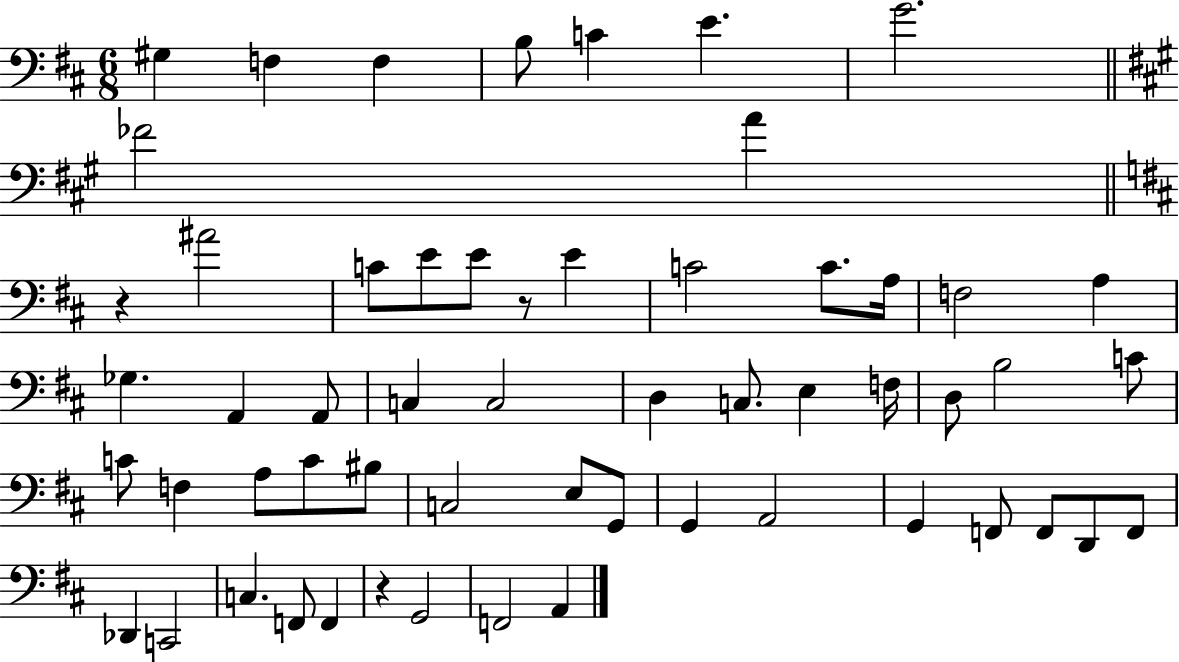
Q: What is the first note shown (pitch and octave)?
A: G#3